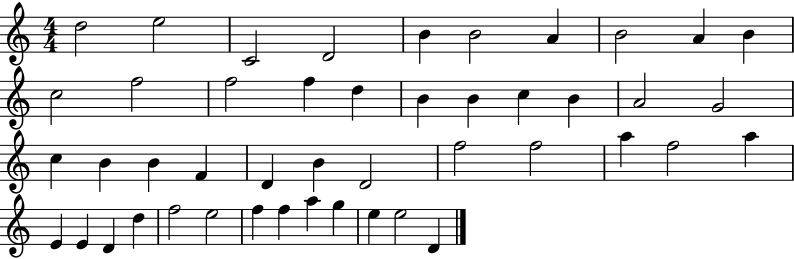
X:1
T:
M:4/4
L:1/8
K:C
d4 e4 | C4 D4 | B2 B4 A2 | B4 A2 B2 |
c4 f4 | f4 f2 d2 | B2 B2 c2 B2 | A4 G4 |
c2 B2 B2 F2 | D2 B2 D4 | f4 f4 | a2 f4 a2 |
E2 E2 D2 d2 | f4 e4 | f2 f2 a2 g2 | e2 e4 D2 |]